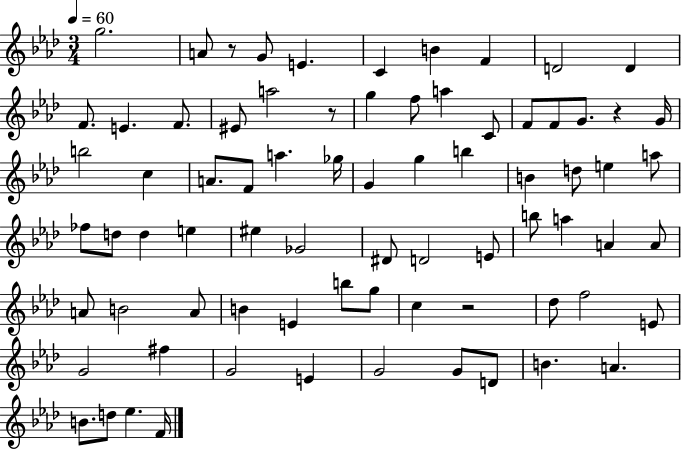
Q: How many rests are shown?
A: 4